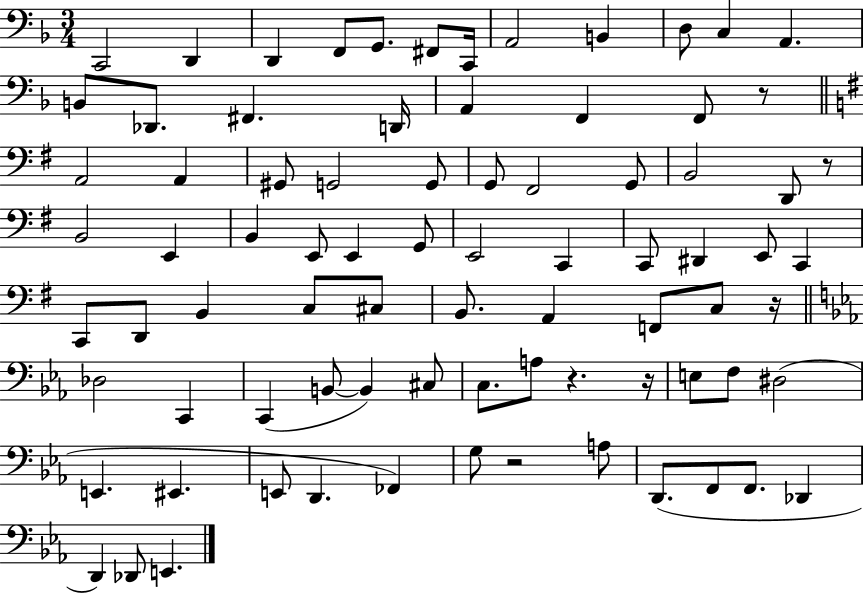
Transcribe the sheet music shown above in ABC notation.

X:1
T:
M:3/4
L:1/8
K:F clef=bass
C,,4 D,,2 | D,,2 F,, G,,3/2 ^F,, C,,/2 | A,,4 =B,,2 | D, C,2 A,,3 |
=B,, _D,,3/2 ^F,,3 =D,,/2 | A,,2 F,,2 F,, z ||
K:Em clef=bass
A,,4 A,,2 | ^G,, =G,,4 =G,, | G,, F,,4 G,, | B,,4 D,, z |
B,,4 E,,2 | B,,2 E,, E,,2 G,, | E,,4 C,,2 | C,, ^D,,2 E,, C,,2 |
C,, D,, B,,2 C, ^C, | B,,3/2 A,,2 =F,, C, z/2 ||
K:Cm clef=bass
_D,4 C,,2 | (C,,2 =B,,- =B,,2) ^C, | C,3/2 =A, z3 z/2 | =E, F, (^D,4 |
=E,,3 ^E,,3 | =E,, D,,3 _F,,2) | G, z4 =A, | (D,,3/2 F,, F,,3/2 _D,,2 |
D,,2) _D,, =E,,3 |]